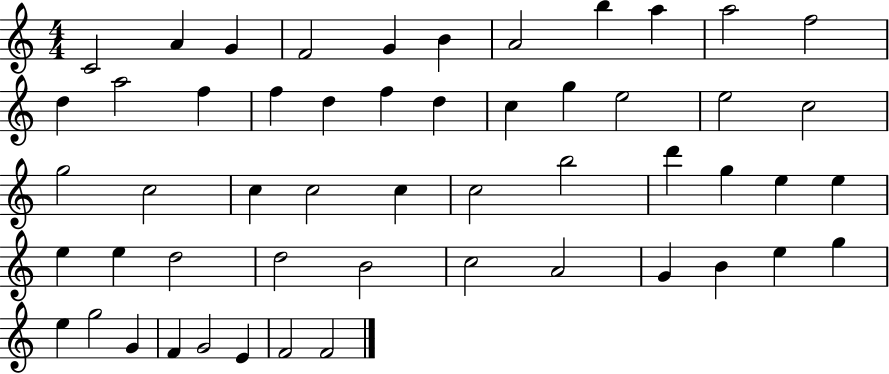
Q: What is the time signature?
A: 4/4